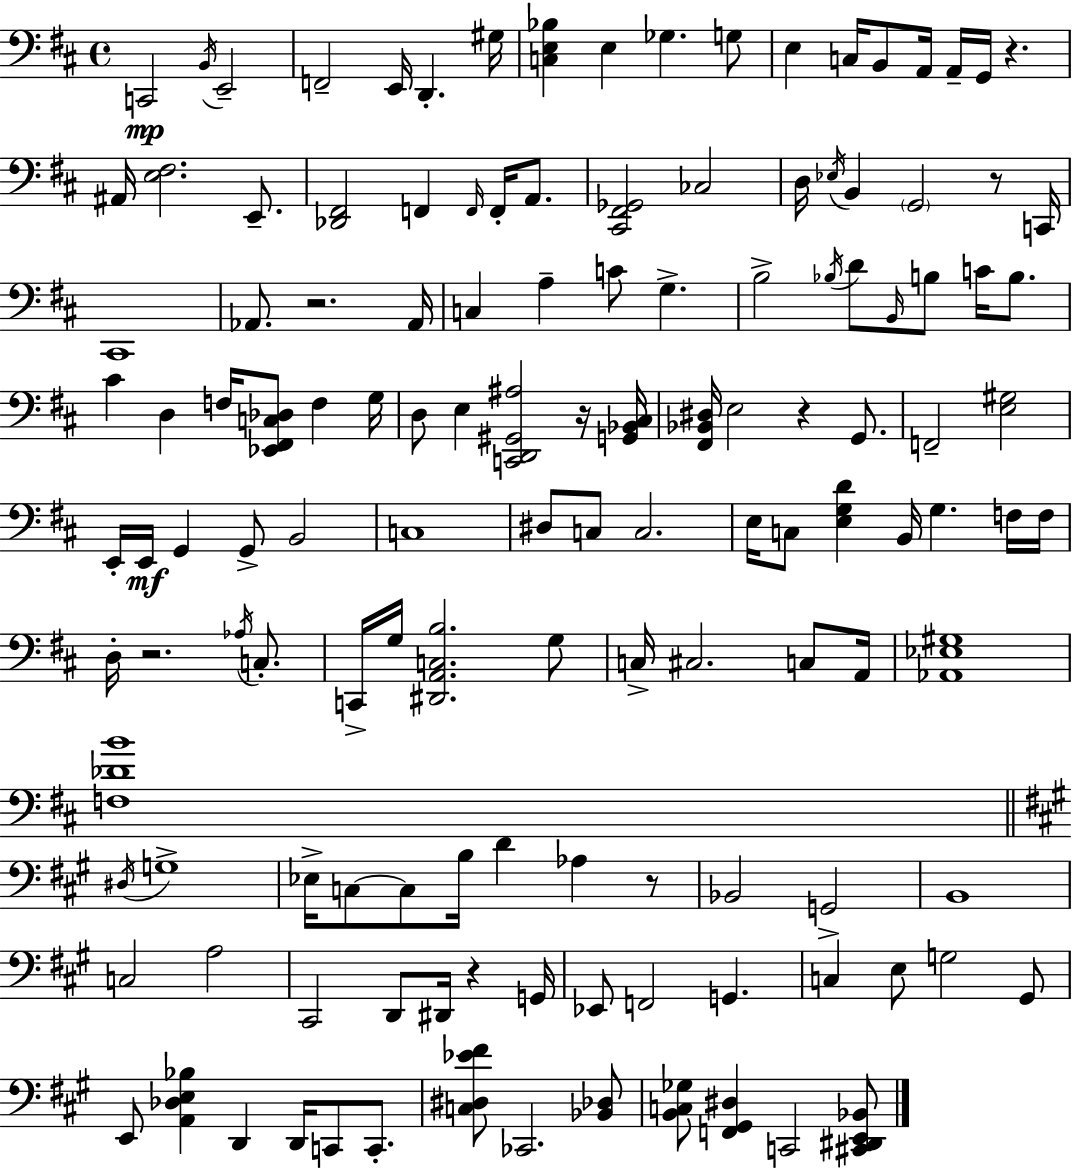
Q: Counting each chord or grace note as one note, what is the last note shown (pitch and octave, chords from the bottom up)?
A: [C#2,D#2,E2,Bb2]